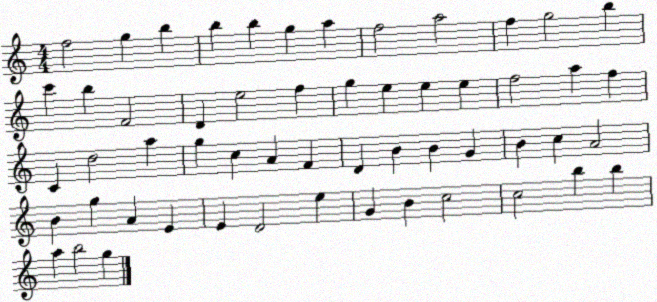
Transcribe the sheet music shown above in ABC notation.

X:1
T:
M:4/4
L:1/8
K:C
f4 g2 b2 | b2 b2 g2 a2 | f4 a4 | f2 g4 b2 |
c'2 b2 F4 | D2 e4 f2 | g2 e2 e2 e2 | f4 a2 f2 |
C2 d4 a2 | g2 c2 A2 F2 | D2 B2 B2 G2 | B2 c2 A4 |
B2 g2 A2 E2 | E2 D4 e2 | G2 B2 c4 | c4 b2 b2 |
a2 b4 g2 |]